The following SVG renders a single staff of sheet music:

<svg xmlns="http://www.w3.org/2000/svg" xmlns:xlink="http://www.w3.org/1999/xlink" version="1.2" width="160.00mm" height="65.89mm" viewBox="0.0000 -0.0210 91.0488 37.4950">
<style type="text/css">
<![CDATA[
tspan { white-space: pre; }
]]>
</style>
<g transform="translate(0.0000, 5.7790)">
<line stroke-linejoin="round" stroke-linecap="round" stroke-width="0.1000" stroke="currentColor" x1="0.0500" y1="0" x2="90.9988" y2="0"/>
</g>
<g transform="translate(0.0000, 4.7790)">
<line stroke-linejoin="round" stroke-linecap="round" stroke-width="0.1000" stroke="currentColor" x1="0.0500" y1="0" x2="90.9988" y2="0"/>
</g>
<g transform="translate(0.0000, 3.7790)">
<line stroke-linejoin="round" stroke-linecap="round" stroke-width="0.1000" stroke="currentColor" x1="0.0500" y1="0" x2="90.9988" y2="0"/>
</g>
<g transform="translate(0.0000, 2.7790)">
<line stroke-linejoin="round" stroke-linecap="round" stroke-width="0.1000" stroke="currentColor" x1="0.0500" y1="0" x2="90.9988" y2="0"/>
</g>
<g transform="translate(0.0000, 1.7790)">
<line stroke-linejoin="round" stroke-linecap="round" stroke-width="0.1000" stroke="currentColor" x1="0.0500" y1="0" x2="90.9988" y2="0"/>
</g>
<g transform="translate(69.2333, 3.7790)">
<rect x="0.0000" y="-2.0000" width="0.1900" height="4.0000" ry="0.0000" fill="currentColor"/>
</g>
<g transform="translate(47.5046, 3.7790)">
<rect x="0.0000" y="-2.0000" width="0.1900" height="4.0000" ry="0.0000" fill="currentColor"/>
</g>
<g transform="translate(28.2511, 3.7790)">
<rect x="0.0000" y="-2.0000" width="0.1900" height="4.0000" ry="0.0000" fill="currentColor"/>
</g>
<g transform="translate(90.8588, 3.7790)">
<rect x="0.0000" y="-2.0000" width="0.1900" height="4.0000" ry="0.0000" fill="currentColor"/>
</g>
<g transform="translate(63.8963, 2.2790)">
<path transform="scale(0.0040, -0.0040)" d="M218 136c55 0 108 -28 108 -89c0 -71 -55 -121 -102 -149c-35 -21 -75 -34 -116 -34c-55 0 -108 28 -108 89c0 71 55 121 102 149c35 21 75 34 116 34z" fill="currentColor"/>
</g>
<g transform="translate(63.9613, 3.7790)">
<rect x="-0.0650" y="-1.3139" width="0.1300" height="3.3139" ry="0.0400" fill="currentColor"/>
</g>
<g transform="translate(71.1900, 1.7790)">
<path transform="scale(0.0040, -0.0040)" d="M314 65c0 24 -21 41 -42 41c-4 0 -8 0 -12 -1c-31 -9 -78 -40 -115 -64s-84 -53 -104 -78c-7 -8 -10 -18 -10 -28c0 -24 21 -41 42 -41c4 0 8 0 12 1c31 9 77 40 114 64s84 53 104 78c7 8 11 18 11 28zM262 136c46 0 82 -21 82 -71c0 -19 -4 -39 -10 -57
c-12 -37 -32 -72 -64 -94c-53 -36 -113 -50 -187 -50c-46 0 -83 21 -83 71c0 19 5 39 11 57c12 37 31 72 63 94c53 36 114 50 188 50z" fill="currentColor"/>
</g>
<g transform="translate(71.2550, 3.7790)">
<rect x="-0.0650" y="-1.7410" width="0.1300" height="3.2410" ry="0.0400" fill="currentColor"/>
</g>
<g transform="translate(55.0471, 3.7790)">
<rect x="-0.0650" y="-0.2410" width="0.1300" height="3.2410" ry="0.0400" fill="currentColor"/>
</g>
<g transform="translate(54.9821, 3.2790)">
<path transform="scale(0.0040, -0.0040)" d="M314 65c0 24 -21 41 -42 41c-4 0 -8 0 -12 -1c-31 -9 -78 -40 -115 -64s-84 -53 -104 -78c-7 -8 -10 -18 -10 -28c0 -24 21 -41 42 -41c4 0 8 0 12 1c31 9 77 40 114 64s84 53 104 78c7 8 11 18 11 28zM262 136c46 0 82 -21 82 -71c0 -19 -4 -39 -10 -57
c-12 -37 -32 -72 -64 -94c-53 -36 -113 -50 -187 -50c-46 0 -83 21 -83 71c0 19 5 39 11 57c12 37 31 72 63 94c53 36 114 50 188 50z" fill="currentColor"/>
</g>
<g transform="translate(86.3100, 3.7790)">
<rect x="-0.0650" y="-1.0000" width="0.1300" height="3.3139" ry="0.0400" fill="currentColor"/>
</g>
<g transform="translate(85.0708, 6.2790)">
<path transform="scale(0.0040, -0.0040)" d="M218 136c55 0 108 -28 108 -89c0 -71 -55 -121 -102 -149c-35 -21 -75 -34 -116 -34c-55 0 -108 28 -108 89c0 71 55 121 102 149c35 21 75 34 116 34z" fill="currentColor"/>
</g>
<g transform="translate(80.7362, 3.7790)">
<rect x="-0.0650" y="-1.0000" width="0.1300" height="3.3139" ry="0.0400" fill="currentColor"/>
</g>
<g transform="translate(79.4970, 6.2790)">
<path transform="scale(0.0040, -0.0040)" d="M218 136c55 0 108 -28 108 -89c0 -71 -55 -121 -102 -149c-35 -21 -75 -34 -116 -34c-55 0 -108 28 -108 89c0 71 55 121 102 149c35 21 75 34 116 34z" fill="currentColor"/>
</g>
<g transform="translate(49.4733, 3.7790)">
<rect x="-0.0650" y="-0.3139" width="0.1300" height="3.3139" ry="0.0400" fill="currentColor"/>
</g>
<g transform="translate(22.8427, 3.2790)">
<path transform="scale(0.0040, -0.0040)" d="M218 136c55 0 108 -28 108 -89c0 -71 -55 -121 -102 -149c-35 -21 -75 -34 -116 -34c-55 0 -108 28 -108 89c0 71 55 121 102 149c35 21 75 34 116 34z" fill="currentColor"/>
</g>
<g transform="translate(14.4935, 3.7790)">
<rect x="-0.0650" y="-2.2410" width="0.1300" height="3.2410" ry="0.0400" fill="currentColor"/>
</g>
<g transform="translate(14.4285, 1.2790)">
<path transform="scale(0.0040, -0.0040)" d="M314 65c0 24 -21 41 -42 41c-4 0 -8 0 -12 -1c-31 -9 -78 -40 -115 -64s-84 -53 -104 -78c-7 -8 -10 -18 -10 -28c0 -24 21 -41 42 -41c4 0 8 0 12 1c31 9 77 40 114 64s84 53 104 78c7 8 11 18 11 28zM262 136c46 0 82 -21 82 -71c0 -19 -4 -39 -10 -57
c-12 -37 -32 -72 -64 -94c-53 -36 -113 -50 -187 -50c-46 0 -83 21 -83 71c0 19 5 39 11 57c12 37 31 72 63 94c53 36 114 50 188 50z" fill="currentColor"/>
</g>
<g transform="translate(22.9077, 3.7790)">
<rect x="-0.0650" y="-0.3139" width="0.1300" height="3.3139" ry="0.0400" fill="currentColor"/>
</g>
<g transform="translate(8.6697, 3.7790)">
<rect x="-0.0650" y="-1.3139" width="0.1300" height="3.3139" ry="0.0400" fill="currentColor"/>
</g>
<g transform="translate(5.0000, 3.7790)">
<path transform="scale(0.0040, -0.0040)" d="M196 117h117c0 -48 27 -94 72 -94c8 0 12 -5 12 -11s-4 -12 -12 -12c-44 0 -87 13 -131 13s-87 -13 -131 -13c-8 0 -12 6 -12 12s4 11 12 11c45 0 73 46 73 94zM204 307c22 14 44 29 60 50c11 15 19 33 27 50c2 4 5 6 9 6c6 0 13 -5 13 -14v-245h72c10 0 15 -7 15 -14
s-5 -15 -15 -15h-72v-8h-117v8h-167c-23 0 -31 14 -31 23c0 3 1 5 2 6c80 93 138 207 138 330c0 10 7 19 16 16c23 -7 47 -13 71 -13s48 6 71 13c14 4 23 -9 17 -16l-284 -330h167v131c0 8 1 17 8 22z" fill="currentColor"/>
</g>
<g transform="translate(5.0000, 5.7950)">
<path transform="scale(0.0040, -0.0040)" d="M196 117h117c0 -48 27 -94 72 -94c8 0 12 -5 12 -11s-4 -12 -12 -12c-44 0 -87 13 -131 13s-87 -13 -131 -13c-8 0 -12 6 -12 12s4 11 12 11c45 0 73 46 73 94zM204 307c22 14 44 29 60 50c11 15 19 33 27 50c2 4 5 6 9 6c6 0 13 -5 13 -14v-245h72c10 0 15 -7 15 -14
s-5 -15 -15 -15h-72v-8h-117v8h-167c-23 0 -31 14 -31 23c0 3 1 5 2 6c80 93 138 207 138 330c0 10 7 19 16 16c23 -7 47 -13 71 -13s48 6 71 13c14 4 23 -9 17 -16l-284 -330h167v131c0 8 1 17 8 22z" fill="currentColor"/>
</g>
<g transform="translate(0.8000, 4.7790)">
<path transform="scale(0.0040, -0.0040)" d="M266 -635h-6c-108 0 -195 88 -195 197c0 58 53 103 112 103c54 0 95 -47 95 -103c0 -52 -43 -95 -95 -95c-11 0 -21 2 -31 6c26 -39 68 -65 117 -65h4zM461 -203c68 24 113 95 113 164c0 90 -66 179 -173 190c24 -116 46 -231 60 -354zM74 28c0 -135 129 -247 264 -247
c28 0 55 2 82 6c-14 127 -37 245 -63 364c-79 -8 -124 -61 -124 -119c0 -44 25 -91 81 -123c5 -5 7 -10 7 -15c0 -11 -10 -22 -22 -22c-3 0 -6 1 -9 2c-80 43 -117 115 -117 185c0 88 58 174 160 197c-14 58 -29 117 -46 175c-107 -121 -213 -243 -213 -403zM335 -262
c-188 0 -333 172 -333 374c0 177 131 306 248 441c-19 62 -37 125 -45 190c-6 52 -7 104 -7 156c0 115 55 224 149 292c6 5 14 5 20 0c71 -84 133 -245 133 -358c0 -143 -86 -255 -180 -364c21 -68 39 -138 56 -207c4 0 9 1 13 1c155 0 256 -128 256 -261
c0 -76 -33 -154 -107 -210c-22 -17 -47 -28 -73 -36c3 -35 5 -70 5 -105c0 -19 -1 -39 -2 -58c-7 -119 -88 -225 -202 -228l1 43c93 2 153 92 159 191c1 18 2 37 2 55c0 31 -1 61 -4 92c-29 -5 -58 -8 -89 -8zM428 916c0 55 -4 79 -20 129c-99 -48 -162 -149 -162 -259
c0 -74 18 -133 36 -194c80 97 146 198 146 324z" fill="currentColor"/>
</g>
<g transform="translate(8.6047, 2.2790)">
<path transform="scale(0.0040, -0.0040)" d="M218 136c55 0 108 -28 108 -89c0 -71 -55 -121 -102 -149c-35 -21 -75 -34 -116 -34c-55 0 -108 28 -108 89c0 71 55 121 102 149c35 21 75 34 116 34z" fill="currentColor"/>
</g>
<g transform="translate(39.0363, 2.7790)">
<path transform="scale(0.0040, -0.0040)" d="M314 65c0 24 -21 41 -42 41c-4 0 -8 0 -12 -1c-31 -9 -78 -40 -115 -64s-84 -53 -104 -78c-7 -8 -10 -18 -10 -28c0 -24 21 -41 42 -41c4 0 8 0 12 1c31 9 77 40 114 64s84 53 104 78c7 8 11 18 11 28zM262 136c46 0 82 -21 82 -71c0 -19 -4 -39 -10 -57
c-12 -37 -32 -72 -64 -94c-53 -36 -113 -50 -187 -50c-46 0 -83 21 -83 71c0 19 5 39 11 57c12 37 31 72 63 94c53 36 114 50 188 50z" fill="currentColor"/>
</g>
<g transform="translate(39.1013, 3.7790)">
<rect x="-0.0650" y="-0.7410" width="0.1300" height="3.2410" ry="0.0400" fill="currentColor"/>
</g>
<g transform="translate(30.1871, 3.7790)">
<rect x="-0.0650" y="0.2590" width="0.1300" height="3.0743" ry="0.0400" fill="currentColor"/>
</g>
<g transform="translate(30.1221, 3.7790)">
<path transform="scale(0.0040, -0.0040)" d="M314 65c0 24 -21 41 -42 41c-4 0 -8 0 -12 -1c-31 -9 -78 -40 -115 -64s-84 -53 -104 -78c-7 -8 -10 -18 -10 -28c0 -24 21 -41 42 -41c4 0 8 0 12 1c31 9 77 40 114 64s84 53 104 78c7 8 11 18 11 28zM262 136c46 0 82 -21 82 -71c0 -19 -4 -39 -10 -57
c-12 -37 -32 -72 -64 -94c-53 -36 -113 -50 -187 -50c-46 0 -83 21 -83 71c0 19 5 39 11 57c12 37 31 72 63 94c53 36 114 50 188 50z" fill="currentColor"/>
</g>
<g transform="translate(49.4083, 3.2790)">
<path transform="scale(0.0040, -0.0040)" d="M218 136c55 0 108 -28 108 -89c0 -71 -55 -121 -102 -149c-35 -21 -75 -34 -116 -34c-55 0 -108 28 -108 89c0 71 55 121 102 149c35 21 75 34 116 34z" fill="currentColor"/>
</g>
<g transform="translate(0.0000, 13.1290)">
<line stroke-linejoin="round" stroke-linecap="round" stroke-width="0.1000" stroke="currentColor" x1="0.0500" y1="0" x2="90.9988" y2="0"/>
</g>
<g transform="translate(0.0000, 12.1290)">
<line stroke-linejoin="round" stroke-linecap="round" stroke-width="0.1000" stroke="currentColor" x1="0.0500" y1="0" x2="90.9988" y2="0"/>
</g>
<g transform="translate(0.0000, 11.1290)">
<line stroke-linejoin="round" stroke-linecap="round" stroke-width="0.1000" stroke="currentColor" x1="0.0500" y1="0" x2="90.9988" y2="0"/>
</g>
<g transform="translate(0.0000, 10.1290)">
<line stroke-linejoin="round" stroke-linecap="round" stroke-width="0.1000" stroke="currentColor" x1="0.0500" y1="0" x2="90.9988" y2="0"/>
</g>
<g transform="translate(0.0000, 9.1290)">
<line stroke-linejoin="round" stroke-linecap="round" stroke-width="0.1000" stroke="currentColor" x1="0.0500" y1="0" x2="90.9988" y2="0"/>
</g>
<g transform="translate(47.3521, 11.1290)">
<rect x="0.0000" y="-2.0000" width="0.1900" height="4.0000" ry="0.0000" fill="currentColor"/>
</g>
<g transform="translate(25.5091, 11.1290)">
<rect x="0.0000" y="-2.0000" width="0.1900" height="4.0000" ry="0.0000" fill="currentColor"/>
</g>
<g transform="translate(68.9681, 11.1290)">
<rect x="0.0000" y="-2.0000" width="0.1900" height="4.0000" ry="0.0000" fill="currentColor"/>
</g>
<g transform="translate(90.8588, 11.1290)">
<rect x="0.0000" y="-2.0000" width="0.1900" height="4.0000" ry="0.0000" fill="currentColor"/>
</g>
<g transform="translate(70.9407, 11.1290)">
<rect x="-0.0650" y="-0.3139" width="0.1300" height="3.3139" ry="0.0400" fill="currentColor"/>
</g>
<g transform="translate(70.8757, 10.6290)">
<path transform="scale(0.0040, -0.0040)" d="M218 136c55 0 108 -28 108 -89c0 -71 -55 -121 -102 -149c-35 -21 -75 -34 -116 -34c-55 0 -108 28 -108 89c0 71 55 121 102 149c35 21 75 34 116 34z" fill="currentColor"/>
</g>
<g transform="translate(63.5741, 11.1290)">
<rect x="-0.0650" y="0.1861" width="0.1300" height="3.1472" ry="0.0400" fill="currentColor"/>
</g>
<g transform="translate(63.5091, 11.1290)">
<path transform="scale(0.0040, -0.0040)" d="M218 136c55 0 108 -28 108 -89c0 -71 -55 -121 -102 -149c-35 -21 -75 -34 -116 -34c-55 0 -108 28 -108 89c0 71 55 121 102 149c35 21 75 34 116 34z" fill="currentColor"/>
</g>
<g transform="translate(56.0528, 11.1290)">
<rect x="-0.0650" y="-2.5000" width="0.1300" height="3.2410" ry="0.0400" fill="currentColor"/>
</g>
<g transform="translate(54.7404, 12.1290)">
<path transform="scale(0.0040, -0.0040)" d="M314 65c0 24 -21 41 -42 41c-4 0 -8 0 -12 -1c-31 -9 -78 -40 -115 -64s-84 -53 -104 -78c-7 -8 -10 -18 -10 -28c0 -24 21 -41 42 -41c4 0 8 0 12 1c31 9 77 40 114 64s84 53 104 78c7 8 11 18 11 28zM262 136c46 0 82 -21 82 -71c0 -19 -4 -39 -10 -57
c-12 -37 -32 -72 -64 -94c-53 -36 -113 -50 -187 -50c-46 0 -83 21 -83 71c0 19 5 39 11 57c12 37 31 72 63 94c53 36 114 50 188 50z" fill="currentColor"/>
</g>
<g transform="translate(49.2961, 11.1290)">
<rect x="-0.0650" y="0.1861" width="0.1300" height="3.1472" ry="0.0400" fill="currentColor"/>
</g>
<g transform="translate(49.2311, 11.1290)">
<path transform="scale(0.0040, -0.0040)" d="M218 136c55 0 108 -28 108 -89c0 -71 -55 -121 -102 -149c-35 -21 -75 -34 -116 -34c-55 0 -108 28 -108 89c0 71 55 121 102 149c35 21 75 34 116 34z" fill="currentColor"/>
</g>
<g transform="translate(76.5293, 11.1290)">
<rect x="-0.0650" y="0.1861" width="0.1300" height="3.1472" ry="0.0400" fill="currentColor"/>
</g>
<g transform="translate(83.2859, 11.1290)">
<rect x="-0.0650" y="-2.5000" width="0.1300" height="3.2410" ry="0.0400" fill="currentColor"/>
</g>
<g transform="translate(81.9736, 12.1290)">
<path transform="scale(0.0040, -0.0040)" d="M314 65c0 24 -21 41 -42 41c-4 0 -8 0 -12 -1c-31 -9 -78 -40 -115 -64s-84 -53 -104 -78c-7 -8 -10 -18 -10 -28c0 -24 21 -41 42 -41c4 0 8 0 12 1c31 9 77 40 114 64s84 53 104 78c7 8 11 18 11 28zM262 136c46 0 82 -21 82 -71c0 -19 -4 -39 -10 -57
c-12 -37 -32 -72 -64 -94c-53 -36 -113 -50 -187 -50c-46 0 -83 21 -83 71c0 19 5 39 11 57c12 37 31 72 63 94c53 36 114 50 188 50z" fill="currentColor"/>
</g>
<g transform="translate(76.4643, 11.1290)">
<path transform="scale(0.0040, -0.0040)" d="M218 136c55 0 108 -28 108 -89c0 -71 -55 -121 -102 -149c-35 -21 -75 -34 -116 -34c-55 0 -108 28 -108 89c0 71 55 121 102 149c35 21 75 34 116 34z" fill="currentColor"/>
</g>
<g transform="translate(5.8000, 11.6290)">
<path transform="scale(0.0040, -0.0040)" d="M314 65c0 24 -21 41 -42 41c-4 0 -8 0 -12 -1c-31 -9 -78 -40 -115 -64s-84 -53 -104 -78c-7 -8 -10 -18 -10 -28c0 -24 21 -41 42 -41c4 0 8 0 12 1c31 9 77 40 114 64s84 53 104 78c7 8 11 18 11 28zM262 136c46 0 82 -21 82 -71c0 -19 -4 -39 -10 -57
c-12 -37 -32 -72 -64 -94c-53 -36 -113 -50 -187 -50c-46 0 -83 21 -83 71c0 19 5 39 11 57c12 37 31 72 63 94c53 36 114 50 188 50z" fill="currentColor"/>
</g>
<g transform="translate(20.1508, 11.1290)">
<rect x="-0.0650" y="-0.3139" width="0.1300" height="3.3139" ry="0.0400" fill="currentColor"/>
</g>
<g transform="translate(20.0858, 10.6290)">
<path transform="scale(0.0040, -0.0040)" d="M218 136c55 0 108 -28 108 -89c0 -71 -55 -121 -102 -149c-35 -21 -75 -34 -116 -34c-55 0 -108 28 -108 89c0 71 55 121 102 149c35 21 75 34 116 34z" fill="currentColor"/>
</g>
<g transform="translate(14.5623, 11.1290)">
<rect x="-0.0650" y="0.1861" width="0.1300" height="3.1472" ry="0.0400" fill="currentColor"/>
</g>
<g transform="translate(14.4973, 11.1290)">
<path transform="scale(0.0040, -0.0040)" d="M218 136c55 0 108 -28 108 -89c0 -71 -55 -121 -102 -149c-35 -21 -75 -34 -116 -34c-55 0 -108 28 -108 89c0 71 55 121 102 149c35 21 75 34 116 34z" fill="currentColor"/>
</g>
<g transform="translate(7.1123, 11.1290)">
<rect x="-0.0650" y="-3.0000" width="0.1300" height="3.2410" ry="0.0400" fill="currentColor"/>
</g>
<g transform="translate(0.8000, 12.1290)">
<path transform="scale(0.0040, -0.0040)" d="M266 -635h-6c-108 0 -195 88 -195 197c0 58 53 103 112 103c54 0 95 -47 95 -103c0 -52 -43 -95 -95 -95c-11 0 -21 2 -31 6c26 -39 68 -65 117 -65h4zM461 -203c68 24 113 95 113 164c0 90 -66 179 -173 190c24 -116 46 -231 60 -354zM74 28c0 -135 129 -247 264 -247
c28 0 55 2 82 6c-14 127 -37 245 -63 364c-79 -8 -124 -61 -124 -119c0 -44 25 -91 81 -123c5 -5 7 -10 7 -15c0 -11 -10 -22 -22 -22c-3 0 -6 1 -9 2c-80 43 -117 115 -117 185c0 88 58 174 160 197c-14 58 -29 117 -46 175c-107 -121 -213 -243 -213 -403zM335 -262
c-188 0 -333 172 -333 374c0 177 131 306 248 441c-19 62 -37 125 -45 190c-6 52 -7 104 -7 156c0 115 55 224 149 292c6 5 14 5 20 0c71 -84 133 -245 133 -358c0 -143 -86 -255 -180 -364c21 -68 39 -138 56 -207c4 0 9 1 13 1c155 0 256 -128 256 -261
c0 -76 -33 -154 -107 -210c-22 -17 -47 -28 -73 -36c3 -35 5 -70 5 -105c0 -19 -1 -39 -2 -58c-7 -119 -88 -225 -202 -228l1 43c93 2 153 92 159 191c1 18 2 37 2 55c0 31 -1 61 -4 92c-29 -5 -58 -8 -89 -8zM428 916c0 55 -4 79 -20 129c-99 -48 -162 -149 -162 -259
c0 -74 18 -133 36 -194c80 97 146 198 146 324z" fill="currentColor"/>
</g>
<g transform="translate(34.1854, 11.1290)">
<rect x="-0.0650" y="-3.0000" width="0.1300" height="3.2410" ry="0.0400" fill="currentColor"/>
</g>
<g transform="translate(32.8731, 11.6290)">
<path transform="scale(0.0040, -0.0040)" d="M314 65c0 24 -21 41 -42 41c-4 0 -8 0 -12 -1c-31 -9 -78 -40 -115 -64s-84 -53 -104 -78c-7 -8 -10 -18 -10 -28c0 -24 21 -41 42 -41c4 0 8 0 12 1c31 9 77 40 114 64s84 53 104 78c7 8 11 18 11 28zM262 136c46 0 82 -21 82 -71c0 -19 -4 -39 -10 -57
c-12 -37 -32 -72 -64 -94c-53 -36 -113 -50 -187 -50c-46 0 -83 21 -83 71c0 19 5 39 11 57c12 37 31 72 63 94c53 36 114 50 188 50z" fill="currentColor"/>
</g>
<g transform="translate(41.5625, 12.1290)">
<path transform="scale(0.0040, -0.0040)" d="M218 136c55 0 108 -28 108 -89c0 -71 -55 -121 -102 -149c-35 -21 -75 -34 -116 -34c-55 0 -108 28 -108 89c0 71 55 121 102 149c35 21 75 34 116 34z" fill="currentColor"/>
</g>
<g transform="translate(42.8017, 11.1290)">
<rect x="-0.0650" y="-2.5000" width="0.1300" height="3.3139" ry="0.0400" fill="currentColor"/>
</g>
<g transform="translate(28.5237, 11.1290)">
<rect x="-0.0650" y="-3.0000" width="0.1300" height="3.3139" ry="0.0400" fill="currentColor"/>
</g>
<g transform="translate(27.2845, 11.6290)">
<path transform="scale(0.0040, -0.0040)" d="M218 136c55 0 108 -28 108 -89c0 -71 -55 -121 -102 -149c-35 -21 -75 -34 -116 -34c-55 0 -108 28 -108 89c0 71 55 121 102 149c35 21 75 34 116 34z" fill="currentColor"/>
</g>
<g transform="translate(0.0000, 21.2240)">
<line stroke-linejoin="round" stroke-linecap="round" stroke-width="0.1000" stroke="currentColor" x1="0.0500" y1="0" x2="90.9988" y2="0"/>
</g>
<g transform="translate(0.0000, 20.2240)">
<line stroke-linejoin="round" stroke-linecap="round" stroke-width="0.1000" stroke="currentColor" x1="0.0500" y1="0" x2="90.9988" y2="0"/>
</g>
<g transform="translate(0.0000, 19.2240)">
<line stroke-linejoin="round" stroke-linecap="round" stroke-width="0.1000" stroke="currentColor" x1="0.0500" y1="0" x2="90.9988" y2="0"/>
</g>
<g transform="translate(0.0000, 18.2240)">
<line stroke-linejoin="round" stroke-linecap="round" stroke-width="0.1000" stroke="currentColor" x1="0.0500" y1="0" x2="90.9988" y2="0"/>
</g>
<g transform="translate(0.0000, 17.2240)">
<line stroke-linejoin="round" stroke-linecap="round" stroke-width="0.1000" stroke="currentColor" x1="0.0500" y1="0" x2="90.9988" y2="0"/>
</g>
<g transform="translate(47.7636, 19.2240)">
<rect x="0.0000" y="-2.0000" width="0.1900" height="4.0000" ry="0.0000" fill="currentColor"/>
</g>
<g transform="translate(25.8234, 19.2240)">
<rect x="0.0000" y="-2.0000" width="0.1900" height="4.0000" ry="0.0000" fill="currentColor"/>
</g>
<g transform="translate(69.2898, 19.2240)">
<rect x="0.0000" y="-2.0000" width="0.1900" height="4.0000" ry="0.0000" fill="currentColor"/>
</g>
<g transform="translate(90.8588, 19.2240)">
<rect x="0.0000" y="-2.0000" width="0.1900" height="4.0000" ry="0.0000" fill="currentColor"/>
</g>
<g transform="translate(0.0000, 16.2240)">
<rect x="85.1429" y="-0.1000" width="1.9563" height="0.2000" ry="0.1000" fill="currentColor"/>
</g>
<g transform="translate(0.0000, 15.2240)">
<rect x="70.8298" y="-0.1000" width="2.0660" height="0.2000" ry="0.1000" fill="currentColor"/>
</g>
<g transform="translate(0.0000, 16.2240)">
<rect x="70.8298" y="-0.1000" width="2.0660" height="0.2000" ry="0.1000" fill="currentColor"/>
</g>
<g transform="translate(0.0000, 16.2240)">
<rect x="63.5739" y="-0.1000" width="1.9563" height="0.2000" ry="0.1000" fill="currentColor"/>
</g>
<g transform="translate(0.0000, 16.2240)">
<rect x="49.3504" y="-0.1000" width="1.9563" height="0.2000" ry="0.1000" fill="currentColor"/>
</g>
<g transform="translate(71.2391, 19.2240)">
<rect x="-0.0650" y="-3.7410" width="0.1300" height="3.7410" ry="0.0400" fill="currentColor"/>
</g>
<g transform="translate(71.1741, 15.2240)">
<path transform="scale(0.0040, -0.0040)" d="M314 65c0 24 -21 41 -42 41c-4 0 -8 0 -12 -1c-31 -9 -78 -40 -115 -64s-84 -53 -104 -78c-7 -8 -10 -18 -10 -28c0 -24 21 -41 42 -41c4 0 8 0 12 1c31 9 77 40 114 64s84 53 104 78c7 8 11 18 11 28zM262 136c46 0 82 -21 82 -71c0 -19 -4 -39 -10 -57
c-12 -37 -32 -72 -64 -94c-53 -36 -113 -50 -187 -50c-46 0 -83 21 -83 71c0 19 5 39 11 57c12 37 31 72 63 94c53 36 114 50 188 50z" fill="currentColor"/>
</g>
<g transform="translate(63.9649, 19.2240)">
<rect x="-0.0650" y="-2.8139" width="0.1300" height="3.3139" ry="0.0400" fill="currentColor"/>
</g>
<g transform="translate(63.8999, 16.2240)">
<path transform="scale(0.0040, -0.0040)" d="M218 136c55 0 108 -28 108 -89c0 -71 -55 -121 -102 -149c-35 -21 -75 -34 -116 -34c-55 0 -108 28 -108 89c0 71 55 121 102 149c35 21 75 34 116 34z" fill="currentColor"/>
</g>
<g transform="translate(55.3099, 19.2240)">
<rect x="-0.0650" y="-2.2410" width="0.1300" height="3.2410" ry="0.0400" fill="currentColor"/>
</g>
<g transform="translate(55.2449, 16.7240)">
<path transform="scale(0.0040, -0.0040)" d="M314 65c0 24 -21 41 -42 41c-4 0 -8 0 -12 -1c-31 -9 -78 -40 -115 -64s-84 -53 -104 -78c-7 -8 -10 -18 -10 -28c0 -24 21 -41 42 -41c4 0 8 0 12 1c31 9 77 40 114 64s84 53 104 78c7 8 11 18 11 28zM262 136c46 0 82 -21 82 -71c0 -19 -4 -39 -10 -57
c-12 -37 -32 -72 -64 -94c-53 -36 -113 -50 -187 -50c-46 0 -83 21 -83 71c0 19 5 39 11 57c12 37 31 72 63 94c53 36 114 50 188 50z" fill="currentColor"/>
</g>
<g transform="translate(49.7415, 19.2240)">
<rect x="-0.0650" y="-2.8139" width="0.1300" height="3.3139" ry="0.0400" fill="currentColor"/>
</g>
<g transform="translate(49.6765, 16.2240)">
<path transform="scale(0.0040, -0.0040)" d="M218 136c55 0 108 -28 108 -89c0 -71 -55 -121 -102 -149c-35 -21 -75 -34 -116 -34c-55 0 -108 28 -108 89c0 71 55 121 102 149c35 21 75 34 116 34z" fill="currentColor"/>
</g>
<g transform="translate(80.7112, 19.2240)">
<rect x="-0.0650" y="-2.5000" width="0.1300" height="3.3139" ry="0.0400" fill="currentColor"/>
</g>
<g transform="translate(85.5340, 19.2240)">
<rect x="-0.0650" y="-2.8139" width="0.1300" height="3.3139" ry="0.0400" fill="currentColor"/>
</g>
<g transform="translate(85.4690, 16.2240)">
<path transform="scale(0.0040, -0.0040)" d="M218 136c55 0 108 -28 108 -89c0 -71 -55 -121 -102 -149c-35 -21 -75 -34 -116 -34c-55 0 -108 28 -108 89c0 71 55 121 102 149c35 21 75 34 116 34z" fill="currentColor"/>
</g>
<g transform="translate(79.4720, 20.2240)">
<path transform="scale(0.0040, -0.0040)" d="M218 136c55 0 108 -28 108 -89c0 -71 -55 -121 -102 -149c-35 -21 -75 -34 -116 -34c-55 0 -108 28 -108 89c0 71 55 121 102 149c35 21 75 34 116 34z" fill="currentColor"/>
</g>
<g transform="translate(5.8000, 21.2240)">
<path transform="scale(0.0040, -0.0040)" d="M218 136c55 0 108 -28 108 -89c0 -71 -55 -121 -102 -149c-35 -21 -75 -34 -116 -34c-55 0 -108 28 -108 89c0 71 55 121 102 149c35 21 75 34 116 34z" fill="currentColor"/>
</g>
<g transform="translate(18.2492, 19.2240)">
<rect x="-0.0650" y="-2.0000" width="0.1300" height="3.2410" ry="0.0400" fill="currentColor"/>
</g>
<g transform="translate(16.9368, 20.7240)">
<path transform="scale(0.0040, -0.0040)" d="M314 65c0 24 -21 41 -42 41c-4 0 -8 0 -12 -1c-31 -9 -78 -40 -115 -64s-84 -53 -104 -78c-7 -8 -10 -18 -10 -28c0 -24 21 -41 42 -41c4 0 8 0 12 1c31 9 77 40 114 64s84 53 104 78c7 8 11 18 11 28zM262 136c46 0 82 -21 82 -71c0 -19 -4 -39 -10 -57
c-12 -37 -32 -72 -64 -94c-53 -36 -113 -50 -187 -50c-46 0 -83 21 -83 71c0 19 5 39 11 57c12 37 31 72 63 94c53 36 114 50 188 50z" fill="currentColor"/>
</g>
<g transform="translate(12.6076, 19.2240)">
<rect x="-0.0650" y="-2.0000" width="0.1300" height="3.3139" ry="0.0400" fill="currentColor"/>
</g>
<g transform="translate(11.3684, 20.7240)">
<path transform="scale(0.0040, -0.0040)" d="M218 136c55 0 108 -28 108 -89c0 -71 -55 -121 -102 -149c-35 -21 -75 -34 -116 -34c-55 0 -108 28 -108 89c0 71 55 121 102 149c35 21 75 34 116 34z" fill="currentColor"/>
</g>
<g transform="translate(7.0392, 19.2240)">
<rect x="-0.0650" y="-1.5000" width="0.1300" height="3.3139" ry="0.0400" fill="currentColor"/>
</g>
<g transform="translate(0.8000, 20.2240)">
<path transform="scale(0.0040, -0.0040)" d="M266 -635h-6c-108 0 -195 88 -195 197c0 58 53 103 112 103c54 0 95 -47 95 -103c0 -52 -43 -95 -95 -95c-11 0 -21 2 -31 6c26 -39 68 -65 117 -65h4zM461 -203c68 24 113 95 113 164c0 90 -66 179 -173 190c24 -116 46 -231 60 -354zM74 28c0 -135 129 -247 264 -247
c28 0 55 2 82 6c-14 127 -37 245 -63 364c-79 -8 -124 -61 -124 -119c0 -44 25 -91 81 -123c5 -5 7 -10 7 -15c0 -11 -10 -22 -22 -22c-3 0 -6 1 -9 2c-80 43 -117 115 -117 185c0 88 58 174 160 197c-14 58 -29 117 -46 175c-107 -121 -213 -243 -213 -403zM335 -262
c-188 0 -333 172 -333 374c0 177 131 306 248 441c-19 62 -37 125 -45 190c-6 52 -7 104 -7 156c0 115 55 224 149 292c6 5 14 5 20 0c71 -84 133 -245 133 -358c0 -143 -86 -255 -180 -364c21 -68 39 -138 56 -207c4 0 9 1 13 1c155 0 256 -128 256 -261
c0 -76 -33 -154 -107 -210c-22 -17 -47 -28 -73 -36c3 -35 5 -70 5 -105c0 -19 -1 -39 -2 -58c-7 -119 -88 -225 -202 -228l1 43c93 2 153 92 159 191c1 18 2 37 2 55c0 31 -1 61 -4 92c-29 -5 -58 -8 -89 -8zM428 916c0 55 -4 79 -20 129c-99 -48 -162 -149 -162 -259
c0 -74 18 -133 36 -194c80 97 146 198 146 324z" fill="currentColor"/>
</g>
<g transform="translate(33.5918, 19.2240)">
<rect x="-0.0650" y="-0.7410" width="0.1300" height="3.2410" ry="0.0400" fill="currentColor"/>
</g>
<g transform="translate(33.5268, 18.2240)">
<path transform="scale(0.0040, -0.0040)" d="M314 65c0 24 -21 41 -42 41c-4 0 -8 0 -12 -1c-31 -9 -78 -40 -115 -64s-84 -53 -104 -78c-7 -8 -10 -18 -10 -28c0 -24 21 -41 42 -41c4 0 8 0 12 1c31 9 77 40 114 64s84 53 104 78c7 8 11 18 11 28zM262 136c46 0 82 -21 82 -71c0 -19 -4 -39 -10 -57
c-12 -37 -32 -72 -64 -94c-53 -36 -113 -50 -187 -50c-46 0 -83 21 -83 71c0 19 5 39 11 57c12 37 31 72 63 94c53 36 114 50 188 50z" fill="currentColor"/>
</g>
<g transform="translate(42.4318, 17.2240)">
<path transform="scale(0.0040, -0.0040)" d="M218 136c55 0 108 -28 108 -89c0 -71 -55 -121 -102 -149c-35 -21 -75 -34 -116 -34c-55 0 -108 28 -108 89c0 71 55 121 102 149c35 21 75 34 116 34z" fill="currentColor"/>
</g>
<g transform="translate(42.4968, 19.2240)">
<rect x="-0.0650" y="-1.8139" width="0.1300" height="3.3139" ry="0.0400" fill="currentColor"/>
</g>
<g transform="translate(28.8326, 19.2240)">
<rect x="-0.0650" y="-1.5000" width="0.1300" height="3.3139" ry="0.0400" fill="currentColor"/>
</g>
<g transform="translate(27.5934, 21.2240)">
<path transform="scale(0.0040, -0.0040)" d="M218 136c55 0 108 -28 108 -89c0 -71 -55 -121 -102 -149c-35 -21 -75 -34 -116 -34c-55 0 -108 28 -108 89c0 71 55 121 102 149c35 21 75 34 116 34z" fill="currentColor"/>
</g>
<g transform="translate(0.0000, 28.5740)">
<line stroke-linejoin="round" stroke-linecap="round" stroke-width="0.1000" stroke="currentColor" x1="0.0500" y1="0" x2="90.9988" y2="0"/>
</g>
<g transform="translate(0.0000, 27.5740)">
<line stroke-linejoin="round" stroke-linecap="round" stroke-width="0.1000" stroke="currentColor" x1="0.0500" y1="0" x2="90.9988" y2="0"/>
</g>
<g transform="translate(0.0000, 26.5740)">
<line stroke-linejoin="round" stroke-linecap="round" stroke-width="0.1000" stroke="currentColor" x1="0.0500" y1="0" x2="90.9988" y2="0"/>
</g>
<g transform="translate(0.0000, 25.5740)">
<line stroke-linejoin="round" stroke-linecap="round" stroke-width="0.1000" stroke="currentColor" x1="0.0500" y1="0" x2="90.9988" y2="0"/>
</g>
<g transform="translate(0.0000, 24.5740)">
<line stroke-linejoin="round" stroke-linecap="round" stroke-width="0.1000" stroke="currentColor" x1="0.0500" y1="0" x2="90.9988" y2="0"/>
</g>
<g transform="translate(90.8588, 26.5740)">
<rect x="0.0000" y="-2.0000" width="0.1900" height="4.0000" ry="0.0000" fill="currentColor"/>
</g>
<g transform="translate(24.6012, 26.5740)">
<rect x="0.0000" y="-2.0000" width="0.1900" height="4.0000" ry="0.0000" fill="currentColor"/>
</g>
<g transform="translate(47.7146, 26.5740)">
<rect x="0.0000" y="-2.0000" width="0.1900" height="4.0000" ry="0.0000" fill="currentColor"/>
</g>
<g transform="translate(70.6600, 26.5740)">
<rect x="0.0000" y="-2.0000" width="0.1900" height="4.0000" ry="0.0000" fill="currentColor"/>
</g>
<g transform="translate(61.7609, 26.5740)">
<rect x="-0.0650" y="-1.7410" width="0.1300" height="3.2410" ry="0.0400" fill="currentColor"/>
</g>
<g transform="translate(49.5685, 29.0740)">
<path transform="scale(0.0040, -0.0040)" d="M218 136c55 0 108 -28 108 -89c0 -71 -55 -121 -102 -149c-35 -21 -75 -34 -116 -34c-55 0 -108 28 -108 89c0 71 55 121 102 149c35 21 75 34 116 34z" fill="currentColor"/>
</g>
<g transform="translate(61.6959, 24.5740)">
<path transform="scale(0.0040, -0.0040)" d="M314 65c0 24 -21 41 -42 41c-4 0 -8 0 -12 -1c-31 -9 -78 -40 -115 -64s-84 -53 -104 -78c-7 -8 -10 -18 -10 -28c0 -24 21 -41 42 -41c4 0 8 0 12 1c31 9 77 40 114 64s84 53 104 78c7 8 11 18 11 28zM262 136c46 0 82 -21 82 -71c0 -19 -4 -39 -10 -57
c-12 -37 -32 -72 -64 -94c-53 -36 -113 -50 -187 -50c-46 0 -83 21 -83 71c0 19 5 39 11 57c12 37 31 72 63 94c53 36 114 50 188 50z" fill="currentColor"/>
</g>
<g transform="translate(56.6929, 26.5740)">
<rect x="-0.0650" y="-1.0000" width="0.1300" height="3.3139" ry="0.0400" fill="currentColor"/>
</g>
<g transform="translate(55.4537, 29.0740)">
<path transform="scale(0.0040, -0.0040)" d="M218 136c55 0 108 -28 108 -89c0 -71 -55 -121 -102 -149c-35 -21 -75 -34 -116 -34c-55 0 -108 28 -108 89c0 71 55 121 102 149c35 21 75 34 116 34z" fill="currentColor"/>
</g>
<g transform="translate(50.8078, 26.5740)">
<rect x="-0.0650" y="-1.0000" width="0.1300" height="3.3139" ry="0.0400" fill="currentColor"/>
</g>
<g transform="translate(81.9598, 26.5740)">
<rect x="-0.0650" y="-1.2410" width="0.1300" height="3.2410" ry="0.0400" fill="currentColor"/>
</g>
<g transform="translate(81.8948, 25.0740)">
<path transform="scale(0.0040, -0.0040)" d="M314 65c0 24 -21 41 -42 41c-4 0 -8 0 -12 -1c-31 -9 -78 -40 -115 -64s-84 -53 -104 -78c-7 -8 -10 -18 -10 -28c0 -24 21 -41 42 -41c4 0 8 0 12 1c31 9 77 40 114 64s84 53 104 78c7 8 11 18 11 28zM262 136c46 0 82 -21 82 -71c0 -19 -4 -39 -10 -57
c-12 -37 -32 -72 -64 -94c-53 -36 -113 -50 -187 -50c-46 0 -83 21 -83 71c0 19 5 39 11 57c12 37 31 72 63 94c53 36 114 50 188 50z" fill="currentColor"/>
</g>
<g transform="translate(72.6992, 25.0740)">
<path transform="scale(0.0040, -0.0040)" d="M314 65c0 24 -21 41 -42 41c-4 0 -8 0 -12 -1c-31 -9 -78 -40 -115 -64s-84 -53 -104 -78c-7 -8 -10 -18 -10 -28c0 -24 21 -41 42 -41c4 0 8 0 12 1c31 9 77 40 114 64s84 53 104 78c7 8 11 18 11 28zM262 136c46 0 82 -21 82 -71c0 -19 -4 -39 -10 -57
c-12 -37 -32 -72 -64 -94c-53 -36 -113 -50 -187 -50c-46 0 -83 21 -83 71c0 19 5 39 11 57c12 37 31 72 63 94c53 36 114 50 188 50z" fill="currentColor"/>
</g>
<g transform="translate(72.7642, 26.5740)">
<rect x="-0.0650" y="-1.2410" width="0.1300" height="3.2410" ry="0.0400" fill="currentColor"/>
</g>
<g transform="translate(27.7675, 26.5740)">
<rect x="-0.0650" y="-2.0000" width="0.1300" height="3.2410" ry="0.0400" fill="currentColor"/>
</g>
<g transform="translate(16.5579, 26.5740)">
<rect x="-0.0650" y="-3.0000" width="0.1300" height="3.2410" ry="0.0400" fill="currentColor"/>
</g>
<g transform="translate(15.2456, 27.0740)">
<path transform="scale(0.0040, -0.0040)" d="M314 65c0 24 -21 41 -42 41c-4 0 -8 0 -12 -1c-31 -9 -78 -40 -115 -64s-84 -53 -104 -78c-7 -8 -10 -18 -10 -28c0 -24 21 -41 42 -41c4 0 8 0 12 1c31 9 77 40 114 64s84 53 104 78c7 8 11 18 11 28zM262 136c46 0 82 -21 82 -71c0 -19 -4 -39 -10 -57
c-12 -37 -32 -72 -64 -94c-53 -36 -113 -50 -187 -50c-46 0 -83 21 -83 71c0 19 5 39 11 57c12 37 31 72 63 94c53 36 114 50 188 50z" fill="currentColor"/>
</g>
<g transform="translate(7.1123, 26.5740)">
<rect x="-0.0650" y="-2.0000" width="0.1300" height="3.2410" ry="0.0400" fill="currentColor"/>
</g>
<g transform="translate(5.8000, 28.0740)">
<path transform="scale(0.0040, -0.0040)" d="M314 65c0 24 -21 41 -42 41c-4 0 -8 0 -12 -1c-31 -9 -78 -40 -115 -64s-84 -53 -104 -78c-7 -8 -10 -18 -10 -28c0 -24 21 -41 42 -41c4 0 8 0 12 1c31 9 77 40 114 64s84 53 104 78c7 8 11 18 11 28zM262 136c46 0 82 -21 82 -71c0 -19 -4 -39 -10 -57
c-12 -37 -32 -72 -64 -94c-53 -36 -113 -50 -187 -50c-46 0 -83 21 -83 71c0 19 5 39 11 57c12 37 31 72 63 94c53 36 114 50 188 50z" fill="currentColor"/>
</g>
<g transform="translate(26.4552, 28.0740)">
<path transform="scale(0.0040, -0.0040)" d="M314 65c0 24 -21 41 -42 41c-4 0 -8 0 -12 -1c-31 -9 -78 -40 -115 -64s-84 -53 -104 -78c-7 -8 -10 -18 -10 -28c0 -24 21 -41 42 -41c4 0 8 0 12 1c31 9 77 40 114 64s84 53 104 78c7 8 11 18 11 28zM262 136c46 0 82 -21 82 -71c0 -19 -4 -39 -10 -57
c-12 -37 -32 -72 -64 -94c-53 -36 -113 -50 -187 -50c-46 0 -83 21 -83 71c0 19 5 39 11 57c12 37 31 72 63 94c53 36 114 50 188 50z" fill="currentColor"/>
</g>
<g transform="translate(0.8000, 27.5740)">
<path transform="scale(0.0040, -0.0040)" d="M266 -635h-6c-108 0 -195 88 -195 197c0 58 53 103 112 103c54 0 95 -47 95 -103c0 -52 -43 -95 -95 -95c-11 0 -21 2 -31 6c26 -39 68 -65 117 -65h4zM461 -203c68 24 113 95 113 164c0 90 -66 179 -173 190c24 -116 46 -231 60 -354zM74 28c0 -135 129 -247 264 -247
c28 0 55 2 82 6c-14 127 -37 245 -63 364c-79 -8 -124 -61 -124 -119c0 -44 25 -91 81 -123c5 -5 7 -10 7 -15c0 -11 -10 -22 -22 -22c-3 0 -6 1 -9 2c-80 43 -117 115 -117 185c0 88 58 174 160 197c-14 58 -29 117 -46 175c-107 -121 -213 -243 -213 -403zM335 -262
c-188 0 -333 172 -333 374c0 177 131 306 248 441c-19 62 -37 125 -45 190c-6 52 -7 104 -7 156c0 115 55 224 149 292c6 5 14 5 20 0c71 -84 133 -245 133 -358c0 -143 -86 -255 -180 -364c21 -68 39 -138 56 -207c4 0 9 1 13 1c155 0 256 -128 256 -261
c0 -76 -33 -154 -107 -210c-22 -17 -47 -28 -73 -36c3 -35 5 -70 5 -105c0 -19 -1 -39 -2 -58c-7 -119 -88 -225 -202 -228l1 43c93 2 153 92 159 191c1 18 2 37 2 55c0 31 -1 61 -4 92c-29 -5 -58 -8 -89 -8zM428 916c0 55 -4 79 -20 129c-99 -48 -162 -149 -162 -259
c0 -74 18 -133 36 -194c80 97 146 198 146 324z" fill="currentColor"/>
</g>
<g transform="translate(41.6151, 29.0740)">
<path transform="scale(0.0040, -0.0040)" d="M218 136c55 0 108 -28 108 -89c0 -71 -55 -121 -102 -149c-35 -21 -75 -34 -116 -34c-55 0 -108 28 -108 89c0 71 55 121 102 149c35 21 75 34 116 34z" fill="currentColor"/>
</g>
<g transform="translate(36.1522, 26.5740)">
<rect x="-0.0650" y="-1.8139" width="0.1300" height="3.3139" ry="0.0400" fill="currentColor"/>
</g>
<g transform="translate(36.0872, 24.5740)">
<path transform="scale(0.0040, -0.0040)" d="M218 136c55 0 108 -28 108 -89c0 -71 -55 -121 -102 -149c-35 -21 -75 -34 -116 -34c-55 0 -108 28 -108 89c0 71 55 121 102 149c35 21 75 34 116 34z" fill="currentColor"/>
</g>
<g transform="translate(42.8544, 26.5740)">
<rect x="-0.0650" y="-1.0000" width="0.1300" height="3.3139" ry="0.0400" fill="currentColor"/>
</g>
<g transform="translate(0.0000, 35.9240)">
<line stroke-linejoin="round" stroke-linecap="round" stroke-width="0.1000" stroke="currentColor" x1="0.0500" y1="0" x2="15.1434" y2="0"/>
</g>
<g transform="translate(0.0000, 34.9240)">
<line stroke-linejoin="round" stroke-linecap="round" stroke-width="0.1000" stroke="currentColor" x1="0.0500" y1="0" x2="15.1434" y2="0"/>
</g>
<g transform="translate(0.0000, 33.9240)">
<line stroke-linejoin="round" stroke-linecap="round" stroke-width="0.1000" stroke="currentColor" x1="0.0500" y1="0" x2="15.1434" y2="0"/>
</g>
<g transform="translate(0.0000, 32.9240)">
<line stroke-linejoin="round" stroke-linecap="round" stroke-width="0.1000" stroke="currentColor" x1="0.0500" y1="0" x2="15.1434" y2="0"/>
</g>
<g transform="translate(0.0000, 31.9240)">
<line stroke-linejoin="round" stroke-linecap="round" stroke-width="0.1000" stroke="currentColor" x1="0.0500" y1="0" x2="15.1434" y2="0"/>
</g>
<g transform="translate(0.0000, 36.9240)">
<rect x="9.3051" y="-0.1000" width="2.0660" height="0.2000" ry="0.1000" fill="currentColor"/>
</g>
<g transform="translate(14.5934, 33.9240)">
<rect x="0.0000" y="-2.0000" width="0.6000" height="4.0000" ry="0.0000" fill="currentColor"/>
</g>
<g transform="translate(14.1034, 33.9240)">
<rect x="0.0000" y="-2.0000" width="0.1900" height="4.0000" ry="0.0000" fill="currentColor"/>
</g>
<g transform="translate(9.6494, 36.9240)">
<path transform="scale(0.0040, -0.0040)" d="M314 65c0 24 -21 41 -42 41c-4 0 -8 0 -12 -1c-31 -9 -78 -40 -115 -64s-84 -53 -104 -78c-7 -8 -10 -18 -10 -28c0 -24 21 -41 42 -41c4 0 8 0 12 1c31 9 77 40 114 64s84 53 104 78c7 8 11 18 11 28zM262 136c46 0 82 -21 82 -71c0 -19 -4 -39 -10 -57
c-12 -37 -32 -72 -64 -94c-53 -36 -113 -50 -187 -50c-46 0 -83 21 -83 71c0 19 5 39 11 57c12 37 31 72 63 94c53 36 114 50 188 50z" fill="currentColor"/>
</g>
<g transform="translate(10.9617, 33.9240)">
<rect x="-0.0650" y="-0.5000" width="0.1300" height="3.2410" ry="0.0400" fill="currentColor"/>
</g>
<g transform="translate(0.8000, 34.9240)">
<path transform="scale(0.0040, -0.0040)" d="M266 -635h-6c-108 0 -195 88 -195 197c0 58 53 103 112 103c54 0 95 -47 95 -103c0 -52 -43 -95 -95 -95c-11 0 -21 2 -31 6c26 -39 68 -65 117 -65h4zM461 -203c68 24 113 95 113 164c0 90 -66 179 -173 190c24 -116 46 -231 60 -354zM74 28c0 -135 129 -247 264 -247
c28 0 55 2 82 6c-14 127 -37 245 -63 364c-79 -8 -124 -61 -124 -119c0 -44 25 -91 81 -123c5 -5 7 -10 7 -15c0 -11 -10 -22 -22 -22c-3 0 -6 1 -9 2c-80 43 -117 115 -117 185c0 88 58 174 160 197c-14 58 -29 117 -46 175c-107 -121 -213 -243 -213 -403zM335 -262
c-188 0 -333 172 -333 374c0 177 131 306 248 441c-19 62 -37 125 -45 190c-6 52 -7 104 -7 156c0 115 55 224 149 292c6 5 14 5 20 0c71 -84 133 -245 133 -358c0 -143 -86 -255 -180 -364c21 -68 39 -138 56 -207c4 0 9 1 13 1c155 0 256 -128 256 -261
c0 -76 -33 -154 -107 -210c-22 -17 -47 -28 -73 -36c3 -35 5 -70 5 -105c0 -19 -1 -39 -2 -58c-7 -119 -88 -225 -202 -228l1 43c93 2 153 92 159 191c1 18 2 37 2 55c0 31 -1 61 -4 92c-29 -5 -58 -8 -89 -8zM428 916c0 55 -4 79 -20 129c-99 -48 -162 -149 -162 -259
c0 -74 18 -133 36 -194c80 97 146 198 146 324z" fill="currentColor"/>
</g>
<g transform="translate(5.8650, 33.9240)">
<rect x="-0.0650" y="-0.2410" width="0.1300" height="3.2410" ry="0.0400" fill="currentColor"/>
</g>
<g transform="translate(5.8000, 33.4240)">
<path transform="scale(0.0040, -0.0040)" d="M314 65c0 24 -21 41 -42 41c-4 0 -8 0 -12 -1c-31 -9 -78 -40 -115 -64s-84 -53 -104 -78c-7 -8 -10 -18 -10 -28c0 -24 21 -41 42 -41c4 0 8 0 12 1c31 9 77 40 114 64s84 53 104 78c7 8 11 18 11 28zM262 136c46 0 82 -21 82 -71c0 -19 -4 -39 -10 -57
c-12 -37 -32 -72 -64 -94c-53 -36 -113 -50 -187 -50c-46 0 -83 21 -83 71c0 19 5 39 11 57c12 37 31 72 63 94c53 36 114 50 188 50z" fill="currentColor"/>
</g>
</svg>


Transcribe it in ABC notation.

X:1
T:
M:4/4
L:1/8
K:C
e2 g4 c2 | B4 d4 | c2 c4 e2 | f4 D2 D2 |
A4 B2 c2 | A2 A4 G2 | B2 G4 B2 | c2 B2 G4 |
E2 F2 F4 | E2 d4 f2 | a2 g4 a2 | c'4 G2 a2 |
F4 A4 | F4 f2 D2 | D2 D2 f4 | e4 e4 |
c4 C4 |]